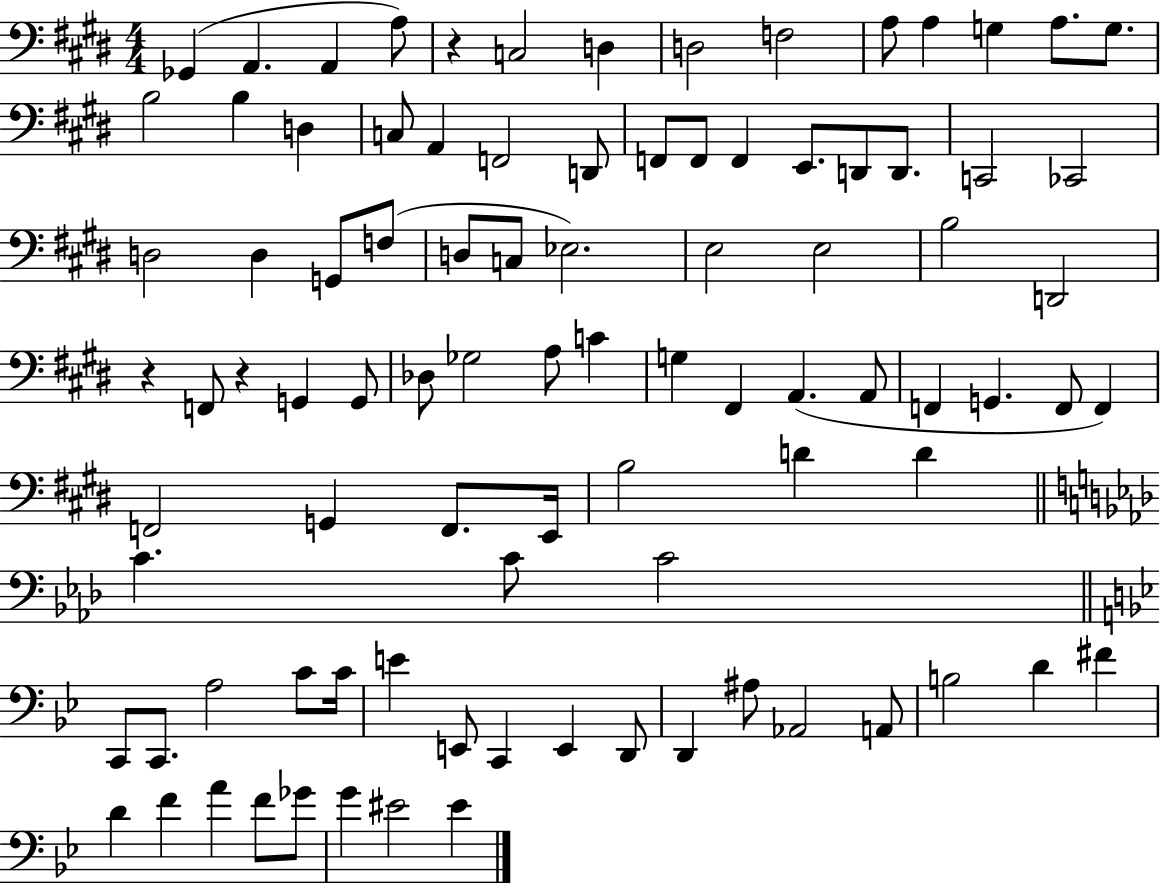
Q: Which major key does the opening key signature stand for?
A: E major